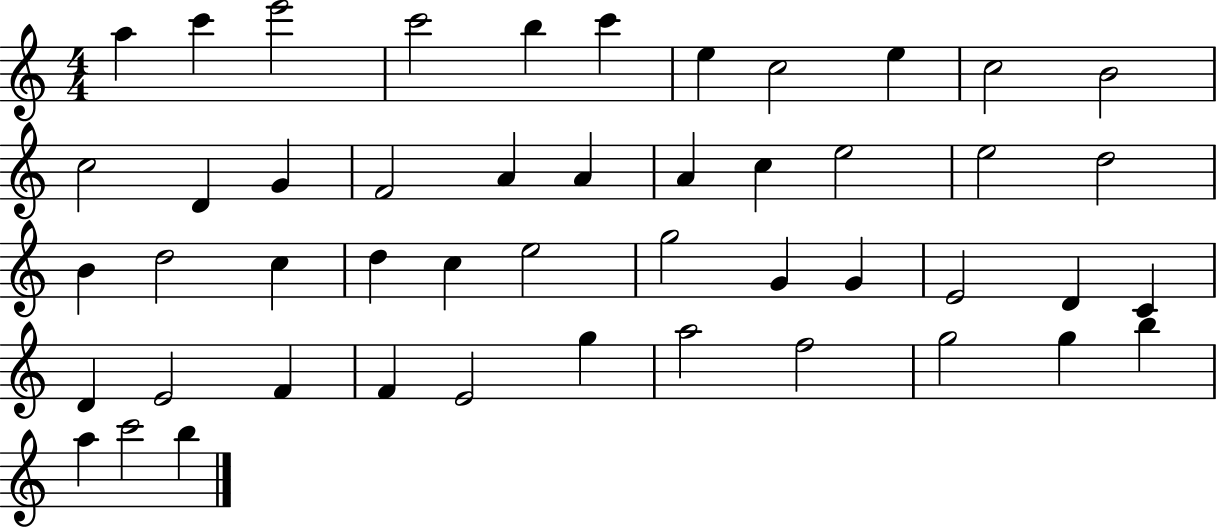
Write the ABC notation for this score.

X:1
T:
M:4/4
L:1/8
K:C
a2 c'2 e'4 | c'4 b2 c'2 | e2 c4 e2 | c4 B4 |
c4 D2 G2 | F4 A2 A2 | A2 c2 e4 | e4 d4 |
B2 d4 c2 | d2 c2 e4 | g4 G2 G2 | E4 D2 C2 |
D2 E4 F2 | F2 E4 g2 | a4 f4 | g4 g2 b2 |
a2 c'4 b2 |]